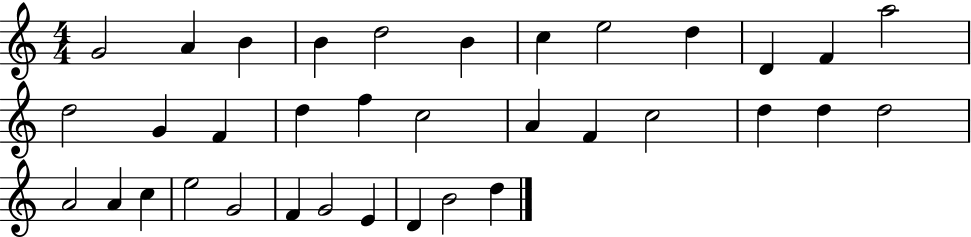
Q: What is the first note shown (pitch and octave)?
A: G4